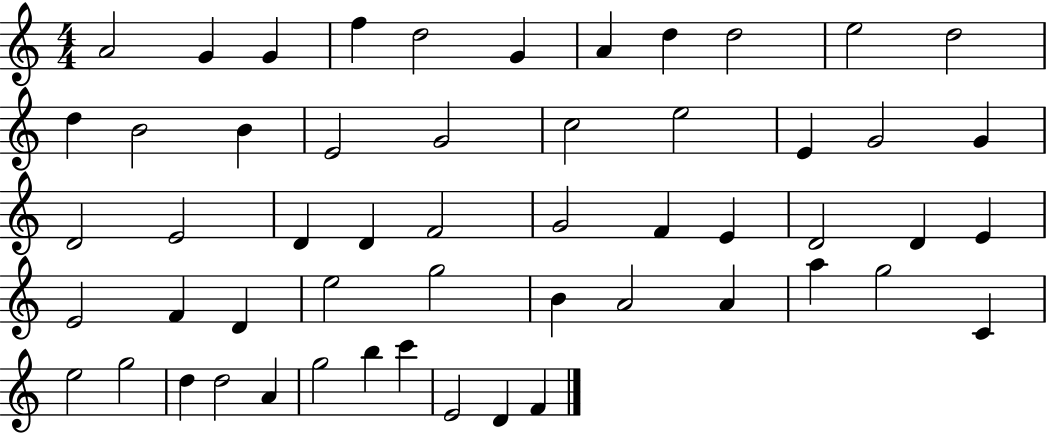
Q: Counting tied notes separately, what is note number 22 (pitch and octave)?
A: D4